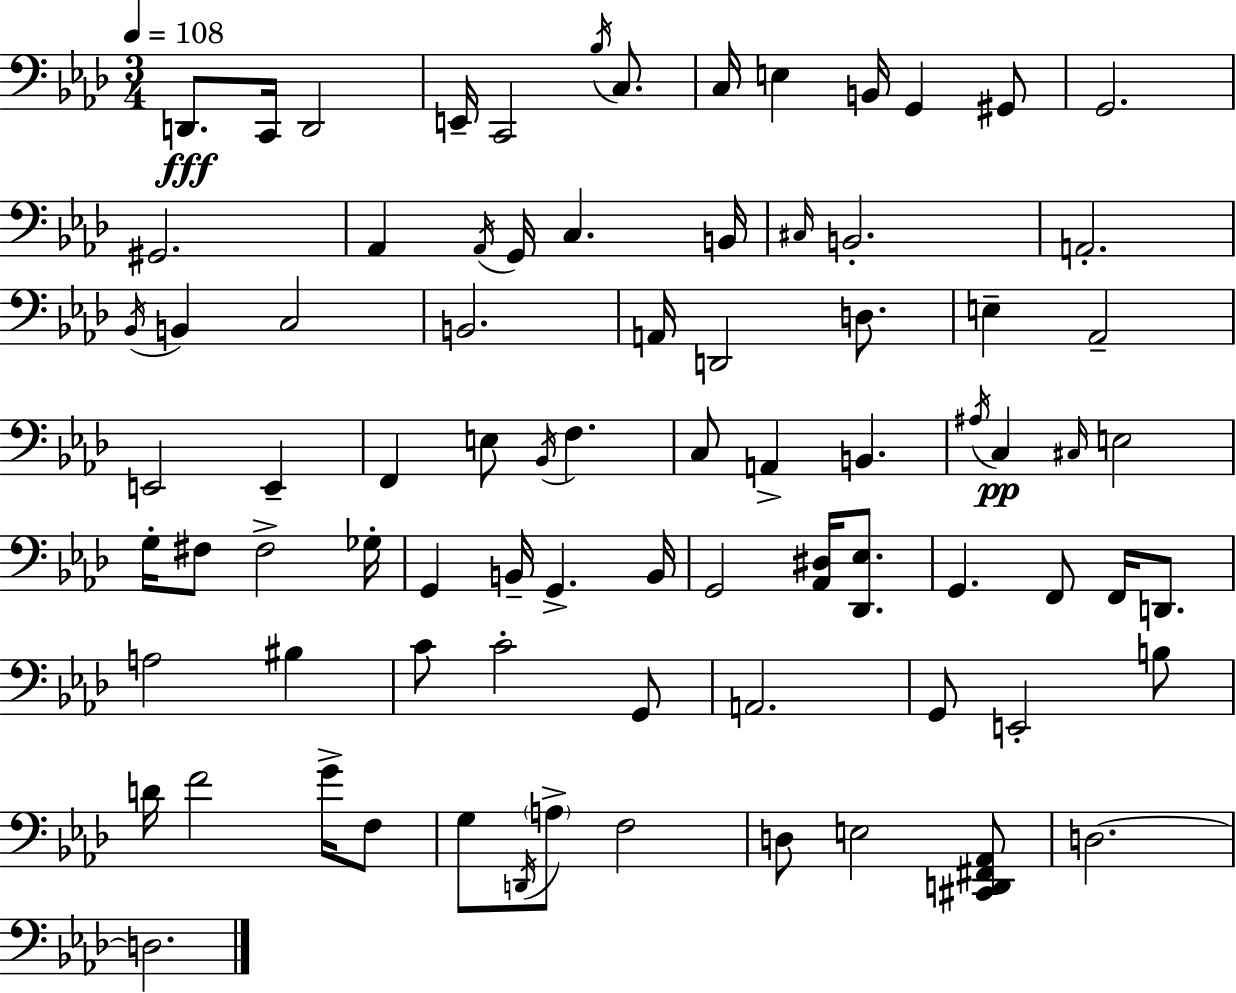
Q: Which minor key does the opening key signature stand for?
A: F minor